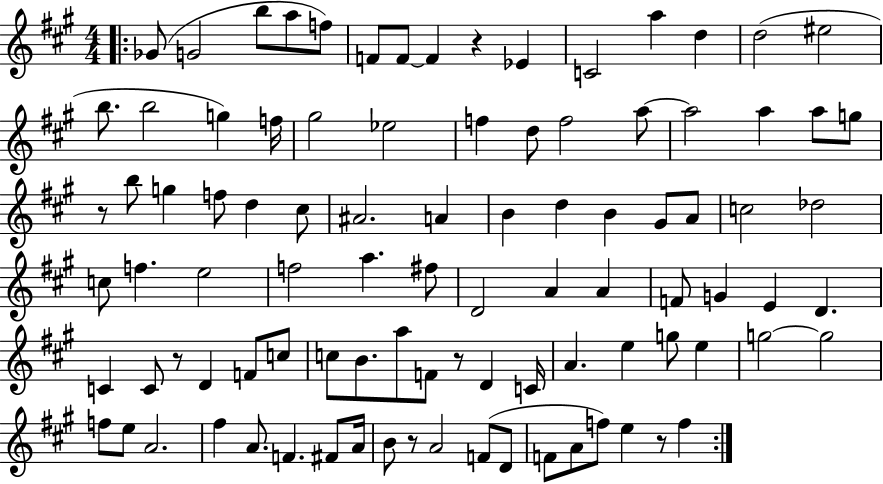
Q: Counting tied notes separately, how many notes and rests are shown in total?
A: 95